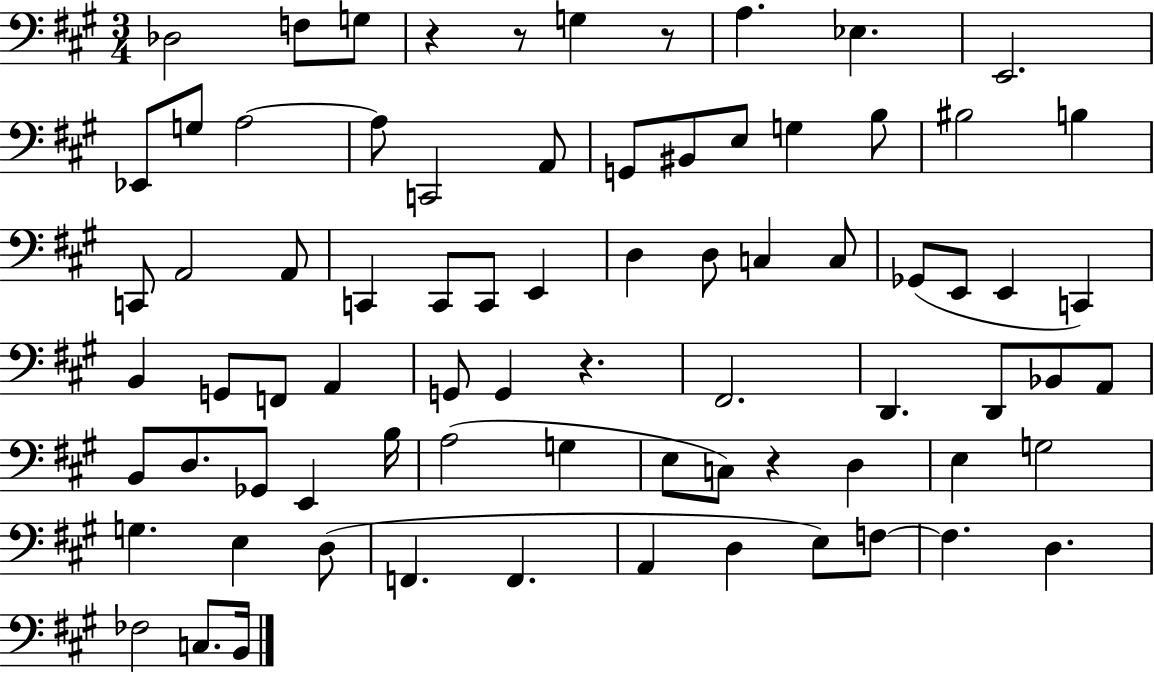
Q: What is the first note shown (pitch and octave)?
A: Db3